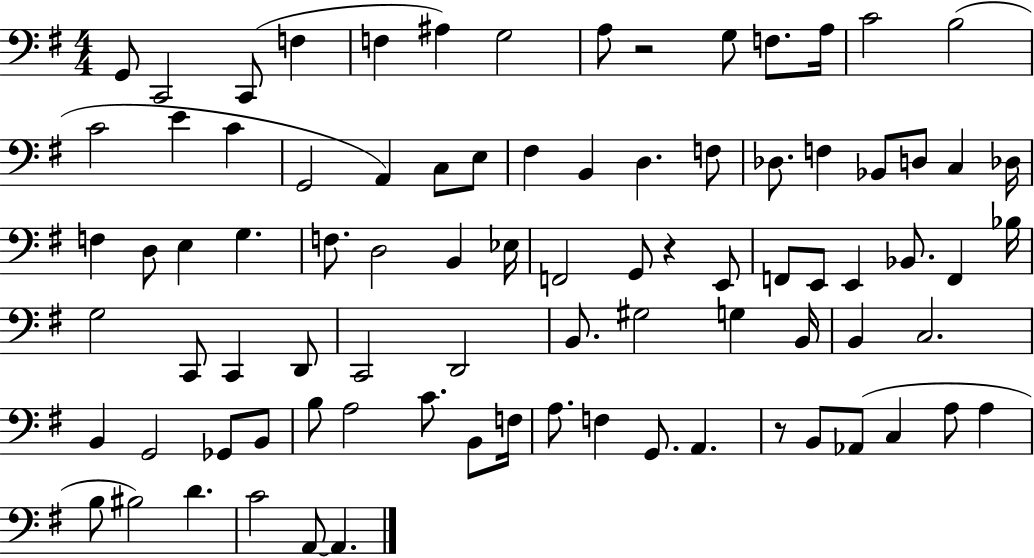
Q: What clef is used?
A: bass